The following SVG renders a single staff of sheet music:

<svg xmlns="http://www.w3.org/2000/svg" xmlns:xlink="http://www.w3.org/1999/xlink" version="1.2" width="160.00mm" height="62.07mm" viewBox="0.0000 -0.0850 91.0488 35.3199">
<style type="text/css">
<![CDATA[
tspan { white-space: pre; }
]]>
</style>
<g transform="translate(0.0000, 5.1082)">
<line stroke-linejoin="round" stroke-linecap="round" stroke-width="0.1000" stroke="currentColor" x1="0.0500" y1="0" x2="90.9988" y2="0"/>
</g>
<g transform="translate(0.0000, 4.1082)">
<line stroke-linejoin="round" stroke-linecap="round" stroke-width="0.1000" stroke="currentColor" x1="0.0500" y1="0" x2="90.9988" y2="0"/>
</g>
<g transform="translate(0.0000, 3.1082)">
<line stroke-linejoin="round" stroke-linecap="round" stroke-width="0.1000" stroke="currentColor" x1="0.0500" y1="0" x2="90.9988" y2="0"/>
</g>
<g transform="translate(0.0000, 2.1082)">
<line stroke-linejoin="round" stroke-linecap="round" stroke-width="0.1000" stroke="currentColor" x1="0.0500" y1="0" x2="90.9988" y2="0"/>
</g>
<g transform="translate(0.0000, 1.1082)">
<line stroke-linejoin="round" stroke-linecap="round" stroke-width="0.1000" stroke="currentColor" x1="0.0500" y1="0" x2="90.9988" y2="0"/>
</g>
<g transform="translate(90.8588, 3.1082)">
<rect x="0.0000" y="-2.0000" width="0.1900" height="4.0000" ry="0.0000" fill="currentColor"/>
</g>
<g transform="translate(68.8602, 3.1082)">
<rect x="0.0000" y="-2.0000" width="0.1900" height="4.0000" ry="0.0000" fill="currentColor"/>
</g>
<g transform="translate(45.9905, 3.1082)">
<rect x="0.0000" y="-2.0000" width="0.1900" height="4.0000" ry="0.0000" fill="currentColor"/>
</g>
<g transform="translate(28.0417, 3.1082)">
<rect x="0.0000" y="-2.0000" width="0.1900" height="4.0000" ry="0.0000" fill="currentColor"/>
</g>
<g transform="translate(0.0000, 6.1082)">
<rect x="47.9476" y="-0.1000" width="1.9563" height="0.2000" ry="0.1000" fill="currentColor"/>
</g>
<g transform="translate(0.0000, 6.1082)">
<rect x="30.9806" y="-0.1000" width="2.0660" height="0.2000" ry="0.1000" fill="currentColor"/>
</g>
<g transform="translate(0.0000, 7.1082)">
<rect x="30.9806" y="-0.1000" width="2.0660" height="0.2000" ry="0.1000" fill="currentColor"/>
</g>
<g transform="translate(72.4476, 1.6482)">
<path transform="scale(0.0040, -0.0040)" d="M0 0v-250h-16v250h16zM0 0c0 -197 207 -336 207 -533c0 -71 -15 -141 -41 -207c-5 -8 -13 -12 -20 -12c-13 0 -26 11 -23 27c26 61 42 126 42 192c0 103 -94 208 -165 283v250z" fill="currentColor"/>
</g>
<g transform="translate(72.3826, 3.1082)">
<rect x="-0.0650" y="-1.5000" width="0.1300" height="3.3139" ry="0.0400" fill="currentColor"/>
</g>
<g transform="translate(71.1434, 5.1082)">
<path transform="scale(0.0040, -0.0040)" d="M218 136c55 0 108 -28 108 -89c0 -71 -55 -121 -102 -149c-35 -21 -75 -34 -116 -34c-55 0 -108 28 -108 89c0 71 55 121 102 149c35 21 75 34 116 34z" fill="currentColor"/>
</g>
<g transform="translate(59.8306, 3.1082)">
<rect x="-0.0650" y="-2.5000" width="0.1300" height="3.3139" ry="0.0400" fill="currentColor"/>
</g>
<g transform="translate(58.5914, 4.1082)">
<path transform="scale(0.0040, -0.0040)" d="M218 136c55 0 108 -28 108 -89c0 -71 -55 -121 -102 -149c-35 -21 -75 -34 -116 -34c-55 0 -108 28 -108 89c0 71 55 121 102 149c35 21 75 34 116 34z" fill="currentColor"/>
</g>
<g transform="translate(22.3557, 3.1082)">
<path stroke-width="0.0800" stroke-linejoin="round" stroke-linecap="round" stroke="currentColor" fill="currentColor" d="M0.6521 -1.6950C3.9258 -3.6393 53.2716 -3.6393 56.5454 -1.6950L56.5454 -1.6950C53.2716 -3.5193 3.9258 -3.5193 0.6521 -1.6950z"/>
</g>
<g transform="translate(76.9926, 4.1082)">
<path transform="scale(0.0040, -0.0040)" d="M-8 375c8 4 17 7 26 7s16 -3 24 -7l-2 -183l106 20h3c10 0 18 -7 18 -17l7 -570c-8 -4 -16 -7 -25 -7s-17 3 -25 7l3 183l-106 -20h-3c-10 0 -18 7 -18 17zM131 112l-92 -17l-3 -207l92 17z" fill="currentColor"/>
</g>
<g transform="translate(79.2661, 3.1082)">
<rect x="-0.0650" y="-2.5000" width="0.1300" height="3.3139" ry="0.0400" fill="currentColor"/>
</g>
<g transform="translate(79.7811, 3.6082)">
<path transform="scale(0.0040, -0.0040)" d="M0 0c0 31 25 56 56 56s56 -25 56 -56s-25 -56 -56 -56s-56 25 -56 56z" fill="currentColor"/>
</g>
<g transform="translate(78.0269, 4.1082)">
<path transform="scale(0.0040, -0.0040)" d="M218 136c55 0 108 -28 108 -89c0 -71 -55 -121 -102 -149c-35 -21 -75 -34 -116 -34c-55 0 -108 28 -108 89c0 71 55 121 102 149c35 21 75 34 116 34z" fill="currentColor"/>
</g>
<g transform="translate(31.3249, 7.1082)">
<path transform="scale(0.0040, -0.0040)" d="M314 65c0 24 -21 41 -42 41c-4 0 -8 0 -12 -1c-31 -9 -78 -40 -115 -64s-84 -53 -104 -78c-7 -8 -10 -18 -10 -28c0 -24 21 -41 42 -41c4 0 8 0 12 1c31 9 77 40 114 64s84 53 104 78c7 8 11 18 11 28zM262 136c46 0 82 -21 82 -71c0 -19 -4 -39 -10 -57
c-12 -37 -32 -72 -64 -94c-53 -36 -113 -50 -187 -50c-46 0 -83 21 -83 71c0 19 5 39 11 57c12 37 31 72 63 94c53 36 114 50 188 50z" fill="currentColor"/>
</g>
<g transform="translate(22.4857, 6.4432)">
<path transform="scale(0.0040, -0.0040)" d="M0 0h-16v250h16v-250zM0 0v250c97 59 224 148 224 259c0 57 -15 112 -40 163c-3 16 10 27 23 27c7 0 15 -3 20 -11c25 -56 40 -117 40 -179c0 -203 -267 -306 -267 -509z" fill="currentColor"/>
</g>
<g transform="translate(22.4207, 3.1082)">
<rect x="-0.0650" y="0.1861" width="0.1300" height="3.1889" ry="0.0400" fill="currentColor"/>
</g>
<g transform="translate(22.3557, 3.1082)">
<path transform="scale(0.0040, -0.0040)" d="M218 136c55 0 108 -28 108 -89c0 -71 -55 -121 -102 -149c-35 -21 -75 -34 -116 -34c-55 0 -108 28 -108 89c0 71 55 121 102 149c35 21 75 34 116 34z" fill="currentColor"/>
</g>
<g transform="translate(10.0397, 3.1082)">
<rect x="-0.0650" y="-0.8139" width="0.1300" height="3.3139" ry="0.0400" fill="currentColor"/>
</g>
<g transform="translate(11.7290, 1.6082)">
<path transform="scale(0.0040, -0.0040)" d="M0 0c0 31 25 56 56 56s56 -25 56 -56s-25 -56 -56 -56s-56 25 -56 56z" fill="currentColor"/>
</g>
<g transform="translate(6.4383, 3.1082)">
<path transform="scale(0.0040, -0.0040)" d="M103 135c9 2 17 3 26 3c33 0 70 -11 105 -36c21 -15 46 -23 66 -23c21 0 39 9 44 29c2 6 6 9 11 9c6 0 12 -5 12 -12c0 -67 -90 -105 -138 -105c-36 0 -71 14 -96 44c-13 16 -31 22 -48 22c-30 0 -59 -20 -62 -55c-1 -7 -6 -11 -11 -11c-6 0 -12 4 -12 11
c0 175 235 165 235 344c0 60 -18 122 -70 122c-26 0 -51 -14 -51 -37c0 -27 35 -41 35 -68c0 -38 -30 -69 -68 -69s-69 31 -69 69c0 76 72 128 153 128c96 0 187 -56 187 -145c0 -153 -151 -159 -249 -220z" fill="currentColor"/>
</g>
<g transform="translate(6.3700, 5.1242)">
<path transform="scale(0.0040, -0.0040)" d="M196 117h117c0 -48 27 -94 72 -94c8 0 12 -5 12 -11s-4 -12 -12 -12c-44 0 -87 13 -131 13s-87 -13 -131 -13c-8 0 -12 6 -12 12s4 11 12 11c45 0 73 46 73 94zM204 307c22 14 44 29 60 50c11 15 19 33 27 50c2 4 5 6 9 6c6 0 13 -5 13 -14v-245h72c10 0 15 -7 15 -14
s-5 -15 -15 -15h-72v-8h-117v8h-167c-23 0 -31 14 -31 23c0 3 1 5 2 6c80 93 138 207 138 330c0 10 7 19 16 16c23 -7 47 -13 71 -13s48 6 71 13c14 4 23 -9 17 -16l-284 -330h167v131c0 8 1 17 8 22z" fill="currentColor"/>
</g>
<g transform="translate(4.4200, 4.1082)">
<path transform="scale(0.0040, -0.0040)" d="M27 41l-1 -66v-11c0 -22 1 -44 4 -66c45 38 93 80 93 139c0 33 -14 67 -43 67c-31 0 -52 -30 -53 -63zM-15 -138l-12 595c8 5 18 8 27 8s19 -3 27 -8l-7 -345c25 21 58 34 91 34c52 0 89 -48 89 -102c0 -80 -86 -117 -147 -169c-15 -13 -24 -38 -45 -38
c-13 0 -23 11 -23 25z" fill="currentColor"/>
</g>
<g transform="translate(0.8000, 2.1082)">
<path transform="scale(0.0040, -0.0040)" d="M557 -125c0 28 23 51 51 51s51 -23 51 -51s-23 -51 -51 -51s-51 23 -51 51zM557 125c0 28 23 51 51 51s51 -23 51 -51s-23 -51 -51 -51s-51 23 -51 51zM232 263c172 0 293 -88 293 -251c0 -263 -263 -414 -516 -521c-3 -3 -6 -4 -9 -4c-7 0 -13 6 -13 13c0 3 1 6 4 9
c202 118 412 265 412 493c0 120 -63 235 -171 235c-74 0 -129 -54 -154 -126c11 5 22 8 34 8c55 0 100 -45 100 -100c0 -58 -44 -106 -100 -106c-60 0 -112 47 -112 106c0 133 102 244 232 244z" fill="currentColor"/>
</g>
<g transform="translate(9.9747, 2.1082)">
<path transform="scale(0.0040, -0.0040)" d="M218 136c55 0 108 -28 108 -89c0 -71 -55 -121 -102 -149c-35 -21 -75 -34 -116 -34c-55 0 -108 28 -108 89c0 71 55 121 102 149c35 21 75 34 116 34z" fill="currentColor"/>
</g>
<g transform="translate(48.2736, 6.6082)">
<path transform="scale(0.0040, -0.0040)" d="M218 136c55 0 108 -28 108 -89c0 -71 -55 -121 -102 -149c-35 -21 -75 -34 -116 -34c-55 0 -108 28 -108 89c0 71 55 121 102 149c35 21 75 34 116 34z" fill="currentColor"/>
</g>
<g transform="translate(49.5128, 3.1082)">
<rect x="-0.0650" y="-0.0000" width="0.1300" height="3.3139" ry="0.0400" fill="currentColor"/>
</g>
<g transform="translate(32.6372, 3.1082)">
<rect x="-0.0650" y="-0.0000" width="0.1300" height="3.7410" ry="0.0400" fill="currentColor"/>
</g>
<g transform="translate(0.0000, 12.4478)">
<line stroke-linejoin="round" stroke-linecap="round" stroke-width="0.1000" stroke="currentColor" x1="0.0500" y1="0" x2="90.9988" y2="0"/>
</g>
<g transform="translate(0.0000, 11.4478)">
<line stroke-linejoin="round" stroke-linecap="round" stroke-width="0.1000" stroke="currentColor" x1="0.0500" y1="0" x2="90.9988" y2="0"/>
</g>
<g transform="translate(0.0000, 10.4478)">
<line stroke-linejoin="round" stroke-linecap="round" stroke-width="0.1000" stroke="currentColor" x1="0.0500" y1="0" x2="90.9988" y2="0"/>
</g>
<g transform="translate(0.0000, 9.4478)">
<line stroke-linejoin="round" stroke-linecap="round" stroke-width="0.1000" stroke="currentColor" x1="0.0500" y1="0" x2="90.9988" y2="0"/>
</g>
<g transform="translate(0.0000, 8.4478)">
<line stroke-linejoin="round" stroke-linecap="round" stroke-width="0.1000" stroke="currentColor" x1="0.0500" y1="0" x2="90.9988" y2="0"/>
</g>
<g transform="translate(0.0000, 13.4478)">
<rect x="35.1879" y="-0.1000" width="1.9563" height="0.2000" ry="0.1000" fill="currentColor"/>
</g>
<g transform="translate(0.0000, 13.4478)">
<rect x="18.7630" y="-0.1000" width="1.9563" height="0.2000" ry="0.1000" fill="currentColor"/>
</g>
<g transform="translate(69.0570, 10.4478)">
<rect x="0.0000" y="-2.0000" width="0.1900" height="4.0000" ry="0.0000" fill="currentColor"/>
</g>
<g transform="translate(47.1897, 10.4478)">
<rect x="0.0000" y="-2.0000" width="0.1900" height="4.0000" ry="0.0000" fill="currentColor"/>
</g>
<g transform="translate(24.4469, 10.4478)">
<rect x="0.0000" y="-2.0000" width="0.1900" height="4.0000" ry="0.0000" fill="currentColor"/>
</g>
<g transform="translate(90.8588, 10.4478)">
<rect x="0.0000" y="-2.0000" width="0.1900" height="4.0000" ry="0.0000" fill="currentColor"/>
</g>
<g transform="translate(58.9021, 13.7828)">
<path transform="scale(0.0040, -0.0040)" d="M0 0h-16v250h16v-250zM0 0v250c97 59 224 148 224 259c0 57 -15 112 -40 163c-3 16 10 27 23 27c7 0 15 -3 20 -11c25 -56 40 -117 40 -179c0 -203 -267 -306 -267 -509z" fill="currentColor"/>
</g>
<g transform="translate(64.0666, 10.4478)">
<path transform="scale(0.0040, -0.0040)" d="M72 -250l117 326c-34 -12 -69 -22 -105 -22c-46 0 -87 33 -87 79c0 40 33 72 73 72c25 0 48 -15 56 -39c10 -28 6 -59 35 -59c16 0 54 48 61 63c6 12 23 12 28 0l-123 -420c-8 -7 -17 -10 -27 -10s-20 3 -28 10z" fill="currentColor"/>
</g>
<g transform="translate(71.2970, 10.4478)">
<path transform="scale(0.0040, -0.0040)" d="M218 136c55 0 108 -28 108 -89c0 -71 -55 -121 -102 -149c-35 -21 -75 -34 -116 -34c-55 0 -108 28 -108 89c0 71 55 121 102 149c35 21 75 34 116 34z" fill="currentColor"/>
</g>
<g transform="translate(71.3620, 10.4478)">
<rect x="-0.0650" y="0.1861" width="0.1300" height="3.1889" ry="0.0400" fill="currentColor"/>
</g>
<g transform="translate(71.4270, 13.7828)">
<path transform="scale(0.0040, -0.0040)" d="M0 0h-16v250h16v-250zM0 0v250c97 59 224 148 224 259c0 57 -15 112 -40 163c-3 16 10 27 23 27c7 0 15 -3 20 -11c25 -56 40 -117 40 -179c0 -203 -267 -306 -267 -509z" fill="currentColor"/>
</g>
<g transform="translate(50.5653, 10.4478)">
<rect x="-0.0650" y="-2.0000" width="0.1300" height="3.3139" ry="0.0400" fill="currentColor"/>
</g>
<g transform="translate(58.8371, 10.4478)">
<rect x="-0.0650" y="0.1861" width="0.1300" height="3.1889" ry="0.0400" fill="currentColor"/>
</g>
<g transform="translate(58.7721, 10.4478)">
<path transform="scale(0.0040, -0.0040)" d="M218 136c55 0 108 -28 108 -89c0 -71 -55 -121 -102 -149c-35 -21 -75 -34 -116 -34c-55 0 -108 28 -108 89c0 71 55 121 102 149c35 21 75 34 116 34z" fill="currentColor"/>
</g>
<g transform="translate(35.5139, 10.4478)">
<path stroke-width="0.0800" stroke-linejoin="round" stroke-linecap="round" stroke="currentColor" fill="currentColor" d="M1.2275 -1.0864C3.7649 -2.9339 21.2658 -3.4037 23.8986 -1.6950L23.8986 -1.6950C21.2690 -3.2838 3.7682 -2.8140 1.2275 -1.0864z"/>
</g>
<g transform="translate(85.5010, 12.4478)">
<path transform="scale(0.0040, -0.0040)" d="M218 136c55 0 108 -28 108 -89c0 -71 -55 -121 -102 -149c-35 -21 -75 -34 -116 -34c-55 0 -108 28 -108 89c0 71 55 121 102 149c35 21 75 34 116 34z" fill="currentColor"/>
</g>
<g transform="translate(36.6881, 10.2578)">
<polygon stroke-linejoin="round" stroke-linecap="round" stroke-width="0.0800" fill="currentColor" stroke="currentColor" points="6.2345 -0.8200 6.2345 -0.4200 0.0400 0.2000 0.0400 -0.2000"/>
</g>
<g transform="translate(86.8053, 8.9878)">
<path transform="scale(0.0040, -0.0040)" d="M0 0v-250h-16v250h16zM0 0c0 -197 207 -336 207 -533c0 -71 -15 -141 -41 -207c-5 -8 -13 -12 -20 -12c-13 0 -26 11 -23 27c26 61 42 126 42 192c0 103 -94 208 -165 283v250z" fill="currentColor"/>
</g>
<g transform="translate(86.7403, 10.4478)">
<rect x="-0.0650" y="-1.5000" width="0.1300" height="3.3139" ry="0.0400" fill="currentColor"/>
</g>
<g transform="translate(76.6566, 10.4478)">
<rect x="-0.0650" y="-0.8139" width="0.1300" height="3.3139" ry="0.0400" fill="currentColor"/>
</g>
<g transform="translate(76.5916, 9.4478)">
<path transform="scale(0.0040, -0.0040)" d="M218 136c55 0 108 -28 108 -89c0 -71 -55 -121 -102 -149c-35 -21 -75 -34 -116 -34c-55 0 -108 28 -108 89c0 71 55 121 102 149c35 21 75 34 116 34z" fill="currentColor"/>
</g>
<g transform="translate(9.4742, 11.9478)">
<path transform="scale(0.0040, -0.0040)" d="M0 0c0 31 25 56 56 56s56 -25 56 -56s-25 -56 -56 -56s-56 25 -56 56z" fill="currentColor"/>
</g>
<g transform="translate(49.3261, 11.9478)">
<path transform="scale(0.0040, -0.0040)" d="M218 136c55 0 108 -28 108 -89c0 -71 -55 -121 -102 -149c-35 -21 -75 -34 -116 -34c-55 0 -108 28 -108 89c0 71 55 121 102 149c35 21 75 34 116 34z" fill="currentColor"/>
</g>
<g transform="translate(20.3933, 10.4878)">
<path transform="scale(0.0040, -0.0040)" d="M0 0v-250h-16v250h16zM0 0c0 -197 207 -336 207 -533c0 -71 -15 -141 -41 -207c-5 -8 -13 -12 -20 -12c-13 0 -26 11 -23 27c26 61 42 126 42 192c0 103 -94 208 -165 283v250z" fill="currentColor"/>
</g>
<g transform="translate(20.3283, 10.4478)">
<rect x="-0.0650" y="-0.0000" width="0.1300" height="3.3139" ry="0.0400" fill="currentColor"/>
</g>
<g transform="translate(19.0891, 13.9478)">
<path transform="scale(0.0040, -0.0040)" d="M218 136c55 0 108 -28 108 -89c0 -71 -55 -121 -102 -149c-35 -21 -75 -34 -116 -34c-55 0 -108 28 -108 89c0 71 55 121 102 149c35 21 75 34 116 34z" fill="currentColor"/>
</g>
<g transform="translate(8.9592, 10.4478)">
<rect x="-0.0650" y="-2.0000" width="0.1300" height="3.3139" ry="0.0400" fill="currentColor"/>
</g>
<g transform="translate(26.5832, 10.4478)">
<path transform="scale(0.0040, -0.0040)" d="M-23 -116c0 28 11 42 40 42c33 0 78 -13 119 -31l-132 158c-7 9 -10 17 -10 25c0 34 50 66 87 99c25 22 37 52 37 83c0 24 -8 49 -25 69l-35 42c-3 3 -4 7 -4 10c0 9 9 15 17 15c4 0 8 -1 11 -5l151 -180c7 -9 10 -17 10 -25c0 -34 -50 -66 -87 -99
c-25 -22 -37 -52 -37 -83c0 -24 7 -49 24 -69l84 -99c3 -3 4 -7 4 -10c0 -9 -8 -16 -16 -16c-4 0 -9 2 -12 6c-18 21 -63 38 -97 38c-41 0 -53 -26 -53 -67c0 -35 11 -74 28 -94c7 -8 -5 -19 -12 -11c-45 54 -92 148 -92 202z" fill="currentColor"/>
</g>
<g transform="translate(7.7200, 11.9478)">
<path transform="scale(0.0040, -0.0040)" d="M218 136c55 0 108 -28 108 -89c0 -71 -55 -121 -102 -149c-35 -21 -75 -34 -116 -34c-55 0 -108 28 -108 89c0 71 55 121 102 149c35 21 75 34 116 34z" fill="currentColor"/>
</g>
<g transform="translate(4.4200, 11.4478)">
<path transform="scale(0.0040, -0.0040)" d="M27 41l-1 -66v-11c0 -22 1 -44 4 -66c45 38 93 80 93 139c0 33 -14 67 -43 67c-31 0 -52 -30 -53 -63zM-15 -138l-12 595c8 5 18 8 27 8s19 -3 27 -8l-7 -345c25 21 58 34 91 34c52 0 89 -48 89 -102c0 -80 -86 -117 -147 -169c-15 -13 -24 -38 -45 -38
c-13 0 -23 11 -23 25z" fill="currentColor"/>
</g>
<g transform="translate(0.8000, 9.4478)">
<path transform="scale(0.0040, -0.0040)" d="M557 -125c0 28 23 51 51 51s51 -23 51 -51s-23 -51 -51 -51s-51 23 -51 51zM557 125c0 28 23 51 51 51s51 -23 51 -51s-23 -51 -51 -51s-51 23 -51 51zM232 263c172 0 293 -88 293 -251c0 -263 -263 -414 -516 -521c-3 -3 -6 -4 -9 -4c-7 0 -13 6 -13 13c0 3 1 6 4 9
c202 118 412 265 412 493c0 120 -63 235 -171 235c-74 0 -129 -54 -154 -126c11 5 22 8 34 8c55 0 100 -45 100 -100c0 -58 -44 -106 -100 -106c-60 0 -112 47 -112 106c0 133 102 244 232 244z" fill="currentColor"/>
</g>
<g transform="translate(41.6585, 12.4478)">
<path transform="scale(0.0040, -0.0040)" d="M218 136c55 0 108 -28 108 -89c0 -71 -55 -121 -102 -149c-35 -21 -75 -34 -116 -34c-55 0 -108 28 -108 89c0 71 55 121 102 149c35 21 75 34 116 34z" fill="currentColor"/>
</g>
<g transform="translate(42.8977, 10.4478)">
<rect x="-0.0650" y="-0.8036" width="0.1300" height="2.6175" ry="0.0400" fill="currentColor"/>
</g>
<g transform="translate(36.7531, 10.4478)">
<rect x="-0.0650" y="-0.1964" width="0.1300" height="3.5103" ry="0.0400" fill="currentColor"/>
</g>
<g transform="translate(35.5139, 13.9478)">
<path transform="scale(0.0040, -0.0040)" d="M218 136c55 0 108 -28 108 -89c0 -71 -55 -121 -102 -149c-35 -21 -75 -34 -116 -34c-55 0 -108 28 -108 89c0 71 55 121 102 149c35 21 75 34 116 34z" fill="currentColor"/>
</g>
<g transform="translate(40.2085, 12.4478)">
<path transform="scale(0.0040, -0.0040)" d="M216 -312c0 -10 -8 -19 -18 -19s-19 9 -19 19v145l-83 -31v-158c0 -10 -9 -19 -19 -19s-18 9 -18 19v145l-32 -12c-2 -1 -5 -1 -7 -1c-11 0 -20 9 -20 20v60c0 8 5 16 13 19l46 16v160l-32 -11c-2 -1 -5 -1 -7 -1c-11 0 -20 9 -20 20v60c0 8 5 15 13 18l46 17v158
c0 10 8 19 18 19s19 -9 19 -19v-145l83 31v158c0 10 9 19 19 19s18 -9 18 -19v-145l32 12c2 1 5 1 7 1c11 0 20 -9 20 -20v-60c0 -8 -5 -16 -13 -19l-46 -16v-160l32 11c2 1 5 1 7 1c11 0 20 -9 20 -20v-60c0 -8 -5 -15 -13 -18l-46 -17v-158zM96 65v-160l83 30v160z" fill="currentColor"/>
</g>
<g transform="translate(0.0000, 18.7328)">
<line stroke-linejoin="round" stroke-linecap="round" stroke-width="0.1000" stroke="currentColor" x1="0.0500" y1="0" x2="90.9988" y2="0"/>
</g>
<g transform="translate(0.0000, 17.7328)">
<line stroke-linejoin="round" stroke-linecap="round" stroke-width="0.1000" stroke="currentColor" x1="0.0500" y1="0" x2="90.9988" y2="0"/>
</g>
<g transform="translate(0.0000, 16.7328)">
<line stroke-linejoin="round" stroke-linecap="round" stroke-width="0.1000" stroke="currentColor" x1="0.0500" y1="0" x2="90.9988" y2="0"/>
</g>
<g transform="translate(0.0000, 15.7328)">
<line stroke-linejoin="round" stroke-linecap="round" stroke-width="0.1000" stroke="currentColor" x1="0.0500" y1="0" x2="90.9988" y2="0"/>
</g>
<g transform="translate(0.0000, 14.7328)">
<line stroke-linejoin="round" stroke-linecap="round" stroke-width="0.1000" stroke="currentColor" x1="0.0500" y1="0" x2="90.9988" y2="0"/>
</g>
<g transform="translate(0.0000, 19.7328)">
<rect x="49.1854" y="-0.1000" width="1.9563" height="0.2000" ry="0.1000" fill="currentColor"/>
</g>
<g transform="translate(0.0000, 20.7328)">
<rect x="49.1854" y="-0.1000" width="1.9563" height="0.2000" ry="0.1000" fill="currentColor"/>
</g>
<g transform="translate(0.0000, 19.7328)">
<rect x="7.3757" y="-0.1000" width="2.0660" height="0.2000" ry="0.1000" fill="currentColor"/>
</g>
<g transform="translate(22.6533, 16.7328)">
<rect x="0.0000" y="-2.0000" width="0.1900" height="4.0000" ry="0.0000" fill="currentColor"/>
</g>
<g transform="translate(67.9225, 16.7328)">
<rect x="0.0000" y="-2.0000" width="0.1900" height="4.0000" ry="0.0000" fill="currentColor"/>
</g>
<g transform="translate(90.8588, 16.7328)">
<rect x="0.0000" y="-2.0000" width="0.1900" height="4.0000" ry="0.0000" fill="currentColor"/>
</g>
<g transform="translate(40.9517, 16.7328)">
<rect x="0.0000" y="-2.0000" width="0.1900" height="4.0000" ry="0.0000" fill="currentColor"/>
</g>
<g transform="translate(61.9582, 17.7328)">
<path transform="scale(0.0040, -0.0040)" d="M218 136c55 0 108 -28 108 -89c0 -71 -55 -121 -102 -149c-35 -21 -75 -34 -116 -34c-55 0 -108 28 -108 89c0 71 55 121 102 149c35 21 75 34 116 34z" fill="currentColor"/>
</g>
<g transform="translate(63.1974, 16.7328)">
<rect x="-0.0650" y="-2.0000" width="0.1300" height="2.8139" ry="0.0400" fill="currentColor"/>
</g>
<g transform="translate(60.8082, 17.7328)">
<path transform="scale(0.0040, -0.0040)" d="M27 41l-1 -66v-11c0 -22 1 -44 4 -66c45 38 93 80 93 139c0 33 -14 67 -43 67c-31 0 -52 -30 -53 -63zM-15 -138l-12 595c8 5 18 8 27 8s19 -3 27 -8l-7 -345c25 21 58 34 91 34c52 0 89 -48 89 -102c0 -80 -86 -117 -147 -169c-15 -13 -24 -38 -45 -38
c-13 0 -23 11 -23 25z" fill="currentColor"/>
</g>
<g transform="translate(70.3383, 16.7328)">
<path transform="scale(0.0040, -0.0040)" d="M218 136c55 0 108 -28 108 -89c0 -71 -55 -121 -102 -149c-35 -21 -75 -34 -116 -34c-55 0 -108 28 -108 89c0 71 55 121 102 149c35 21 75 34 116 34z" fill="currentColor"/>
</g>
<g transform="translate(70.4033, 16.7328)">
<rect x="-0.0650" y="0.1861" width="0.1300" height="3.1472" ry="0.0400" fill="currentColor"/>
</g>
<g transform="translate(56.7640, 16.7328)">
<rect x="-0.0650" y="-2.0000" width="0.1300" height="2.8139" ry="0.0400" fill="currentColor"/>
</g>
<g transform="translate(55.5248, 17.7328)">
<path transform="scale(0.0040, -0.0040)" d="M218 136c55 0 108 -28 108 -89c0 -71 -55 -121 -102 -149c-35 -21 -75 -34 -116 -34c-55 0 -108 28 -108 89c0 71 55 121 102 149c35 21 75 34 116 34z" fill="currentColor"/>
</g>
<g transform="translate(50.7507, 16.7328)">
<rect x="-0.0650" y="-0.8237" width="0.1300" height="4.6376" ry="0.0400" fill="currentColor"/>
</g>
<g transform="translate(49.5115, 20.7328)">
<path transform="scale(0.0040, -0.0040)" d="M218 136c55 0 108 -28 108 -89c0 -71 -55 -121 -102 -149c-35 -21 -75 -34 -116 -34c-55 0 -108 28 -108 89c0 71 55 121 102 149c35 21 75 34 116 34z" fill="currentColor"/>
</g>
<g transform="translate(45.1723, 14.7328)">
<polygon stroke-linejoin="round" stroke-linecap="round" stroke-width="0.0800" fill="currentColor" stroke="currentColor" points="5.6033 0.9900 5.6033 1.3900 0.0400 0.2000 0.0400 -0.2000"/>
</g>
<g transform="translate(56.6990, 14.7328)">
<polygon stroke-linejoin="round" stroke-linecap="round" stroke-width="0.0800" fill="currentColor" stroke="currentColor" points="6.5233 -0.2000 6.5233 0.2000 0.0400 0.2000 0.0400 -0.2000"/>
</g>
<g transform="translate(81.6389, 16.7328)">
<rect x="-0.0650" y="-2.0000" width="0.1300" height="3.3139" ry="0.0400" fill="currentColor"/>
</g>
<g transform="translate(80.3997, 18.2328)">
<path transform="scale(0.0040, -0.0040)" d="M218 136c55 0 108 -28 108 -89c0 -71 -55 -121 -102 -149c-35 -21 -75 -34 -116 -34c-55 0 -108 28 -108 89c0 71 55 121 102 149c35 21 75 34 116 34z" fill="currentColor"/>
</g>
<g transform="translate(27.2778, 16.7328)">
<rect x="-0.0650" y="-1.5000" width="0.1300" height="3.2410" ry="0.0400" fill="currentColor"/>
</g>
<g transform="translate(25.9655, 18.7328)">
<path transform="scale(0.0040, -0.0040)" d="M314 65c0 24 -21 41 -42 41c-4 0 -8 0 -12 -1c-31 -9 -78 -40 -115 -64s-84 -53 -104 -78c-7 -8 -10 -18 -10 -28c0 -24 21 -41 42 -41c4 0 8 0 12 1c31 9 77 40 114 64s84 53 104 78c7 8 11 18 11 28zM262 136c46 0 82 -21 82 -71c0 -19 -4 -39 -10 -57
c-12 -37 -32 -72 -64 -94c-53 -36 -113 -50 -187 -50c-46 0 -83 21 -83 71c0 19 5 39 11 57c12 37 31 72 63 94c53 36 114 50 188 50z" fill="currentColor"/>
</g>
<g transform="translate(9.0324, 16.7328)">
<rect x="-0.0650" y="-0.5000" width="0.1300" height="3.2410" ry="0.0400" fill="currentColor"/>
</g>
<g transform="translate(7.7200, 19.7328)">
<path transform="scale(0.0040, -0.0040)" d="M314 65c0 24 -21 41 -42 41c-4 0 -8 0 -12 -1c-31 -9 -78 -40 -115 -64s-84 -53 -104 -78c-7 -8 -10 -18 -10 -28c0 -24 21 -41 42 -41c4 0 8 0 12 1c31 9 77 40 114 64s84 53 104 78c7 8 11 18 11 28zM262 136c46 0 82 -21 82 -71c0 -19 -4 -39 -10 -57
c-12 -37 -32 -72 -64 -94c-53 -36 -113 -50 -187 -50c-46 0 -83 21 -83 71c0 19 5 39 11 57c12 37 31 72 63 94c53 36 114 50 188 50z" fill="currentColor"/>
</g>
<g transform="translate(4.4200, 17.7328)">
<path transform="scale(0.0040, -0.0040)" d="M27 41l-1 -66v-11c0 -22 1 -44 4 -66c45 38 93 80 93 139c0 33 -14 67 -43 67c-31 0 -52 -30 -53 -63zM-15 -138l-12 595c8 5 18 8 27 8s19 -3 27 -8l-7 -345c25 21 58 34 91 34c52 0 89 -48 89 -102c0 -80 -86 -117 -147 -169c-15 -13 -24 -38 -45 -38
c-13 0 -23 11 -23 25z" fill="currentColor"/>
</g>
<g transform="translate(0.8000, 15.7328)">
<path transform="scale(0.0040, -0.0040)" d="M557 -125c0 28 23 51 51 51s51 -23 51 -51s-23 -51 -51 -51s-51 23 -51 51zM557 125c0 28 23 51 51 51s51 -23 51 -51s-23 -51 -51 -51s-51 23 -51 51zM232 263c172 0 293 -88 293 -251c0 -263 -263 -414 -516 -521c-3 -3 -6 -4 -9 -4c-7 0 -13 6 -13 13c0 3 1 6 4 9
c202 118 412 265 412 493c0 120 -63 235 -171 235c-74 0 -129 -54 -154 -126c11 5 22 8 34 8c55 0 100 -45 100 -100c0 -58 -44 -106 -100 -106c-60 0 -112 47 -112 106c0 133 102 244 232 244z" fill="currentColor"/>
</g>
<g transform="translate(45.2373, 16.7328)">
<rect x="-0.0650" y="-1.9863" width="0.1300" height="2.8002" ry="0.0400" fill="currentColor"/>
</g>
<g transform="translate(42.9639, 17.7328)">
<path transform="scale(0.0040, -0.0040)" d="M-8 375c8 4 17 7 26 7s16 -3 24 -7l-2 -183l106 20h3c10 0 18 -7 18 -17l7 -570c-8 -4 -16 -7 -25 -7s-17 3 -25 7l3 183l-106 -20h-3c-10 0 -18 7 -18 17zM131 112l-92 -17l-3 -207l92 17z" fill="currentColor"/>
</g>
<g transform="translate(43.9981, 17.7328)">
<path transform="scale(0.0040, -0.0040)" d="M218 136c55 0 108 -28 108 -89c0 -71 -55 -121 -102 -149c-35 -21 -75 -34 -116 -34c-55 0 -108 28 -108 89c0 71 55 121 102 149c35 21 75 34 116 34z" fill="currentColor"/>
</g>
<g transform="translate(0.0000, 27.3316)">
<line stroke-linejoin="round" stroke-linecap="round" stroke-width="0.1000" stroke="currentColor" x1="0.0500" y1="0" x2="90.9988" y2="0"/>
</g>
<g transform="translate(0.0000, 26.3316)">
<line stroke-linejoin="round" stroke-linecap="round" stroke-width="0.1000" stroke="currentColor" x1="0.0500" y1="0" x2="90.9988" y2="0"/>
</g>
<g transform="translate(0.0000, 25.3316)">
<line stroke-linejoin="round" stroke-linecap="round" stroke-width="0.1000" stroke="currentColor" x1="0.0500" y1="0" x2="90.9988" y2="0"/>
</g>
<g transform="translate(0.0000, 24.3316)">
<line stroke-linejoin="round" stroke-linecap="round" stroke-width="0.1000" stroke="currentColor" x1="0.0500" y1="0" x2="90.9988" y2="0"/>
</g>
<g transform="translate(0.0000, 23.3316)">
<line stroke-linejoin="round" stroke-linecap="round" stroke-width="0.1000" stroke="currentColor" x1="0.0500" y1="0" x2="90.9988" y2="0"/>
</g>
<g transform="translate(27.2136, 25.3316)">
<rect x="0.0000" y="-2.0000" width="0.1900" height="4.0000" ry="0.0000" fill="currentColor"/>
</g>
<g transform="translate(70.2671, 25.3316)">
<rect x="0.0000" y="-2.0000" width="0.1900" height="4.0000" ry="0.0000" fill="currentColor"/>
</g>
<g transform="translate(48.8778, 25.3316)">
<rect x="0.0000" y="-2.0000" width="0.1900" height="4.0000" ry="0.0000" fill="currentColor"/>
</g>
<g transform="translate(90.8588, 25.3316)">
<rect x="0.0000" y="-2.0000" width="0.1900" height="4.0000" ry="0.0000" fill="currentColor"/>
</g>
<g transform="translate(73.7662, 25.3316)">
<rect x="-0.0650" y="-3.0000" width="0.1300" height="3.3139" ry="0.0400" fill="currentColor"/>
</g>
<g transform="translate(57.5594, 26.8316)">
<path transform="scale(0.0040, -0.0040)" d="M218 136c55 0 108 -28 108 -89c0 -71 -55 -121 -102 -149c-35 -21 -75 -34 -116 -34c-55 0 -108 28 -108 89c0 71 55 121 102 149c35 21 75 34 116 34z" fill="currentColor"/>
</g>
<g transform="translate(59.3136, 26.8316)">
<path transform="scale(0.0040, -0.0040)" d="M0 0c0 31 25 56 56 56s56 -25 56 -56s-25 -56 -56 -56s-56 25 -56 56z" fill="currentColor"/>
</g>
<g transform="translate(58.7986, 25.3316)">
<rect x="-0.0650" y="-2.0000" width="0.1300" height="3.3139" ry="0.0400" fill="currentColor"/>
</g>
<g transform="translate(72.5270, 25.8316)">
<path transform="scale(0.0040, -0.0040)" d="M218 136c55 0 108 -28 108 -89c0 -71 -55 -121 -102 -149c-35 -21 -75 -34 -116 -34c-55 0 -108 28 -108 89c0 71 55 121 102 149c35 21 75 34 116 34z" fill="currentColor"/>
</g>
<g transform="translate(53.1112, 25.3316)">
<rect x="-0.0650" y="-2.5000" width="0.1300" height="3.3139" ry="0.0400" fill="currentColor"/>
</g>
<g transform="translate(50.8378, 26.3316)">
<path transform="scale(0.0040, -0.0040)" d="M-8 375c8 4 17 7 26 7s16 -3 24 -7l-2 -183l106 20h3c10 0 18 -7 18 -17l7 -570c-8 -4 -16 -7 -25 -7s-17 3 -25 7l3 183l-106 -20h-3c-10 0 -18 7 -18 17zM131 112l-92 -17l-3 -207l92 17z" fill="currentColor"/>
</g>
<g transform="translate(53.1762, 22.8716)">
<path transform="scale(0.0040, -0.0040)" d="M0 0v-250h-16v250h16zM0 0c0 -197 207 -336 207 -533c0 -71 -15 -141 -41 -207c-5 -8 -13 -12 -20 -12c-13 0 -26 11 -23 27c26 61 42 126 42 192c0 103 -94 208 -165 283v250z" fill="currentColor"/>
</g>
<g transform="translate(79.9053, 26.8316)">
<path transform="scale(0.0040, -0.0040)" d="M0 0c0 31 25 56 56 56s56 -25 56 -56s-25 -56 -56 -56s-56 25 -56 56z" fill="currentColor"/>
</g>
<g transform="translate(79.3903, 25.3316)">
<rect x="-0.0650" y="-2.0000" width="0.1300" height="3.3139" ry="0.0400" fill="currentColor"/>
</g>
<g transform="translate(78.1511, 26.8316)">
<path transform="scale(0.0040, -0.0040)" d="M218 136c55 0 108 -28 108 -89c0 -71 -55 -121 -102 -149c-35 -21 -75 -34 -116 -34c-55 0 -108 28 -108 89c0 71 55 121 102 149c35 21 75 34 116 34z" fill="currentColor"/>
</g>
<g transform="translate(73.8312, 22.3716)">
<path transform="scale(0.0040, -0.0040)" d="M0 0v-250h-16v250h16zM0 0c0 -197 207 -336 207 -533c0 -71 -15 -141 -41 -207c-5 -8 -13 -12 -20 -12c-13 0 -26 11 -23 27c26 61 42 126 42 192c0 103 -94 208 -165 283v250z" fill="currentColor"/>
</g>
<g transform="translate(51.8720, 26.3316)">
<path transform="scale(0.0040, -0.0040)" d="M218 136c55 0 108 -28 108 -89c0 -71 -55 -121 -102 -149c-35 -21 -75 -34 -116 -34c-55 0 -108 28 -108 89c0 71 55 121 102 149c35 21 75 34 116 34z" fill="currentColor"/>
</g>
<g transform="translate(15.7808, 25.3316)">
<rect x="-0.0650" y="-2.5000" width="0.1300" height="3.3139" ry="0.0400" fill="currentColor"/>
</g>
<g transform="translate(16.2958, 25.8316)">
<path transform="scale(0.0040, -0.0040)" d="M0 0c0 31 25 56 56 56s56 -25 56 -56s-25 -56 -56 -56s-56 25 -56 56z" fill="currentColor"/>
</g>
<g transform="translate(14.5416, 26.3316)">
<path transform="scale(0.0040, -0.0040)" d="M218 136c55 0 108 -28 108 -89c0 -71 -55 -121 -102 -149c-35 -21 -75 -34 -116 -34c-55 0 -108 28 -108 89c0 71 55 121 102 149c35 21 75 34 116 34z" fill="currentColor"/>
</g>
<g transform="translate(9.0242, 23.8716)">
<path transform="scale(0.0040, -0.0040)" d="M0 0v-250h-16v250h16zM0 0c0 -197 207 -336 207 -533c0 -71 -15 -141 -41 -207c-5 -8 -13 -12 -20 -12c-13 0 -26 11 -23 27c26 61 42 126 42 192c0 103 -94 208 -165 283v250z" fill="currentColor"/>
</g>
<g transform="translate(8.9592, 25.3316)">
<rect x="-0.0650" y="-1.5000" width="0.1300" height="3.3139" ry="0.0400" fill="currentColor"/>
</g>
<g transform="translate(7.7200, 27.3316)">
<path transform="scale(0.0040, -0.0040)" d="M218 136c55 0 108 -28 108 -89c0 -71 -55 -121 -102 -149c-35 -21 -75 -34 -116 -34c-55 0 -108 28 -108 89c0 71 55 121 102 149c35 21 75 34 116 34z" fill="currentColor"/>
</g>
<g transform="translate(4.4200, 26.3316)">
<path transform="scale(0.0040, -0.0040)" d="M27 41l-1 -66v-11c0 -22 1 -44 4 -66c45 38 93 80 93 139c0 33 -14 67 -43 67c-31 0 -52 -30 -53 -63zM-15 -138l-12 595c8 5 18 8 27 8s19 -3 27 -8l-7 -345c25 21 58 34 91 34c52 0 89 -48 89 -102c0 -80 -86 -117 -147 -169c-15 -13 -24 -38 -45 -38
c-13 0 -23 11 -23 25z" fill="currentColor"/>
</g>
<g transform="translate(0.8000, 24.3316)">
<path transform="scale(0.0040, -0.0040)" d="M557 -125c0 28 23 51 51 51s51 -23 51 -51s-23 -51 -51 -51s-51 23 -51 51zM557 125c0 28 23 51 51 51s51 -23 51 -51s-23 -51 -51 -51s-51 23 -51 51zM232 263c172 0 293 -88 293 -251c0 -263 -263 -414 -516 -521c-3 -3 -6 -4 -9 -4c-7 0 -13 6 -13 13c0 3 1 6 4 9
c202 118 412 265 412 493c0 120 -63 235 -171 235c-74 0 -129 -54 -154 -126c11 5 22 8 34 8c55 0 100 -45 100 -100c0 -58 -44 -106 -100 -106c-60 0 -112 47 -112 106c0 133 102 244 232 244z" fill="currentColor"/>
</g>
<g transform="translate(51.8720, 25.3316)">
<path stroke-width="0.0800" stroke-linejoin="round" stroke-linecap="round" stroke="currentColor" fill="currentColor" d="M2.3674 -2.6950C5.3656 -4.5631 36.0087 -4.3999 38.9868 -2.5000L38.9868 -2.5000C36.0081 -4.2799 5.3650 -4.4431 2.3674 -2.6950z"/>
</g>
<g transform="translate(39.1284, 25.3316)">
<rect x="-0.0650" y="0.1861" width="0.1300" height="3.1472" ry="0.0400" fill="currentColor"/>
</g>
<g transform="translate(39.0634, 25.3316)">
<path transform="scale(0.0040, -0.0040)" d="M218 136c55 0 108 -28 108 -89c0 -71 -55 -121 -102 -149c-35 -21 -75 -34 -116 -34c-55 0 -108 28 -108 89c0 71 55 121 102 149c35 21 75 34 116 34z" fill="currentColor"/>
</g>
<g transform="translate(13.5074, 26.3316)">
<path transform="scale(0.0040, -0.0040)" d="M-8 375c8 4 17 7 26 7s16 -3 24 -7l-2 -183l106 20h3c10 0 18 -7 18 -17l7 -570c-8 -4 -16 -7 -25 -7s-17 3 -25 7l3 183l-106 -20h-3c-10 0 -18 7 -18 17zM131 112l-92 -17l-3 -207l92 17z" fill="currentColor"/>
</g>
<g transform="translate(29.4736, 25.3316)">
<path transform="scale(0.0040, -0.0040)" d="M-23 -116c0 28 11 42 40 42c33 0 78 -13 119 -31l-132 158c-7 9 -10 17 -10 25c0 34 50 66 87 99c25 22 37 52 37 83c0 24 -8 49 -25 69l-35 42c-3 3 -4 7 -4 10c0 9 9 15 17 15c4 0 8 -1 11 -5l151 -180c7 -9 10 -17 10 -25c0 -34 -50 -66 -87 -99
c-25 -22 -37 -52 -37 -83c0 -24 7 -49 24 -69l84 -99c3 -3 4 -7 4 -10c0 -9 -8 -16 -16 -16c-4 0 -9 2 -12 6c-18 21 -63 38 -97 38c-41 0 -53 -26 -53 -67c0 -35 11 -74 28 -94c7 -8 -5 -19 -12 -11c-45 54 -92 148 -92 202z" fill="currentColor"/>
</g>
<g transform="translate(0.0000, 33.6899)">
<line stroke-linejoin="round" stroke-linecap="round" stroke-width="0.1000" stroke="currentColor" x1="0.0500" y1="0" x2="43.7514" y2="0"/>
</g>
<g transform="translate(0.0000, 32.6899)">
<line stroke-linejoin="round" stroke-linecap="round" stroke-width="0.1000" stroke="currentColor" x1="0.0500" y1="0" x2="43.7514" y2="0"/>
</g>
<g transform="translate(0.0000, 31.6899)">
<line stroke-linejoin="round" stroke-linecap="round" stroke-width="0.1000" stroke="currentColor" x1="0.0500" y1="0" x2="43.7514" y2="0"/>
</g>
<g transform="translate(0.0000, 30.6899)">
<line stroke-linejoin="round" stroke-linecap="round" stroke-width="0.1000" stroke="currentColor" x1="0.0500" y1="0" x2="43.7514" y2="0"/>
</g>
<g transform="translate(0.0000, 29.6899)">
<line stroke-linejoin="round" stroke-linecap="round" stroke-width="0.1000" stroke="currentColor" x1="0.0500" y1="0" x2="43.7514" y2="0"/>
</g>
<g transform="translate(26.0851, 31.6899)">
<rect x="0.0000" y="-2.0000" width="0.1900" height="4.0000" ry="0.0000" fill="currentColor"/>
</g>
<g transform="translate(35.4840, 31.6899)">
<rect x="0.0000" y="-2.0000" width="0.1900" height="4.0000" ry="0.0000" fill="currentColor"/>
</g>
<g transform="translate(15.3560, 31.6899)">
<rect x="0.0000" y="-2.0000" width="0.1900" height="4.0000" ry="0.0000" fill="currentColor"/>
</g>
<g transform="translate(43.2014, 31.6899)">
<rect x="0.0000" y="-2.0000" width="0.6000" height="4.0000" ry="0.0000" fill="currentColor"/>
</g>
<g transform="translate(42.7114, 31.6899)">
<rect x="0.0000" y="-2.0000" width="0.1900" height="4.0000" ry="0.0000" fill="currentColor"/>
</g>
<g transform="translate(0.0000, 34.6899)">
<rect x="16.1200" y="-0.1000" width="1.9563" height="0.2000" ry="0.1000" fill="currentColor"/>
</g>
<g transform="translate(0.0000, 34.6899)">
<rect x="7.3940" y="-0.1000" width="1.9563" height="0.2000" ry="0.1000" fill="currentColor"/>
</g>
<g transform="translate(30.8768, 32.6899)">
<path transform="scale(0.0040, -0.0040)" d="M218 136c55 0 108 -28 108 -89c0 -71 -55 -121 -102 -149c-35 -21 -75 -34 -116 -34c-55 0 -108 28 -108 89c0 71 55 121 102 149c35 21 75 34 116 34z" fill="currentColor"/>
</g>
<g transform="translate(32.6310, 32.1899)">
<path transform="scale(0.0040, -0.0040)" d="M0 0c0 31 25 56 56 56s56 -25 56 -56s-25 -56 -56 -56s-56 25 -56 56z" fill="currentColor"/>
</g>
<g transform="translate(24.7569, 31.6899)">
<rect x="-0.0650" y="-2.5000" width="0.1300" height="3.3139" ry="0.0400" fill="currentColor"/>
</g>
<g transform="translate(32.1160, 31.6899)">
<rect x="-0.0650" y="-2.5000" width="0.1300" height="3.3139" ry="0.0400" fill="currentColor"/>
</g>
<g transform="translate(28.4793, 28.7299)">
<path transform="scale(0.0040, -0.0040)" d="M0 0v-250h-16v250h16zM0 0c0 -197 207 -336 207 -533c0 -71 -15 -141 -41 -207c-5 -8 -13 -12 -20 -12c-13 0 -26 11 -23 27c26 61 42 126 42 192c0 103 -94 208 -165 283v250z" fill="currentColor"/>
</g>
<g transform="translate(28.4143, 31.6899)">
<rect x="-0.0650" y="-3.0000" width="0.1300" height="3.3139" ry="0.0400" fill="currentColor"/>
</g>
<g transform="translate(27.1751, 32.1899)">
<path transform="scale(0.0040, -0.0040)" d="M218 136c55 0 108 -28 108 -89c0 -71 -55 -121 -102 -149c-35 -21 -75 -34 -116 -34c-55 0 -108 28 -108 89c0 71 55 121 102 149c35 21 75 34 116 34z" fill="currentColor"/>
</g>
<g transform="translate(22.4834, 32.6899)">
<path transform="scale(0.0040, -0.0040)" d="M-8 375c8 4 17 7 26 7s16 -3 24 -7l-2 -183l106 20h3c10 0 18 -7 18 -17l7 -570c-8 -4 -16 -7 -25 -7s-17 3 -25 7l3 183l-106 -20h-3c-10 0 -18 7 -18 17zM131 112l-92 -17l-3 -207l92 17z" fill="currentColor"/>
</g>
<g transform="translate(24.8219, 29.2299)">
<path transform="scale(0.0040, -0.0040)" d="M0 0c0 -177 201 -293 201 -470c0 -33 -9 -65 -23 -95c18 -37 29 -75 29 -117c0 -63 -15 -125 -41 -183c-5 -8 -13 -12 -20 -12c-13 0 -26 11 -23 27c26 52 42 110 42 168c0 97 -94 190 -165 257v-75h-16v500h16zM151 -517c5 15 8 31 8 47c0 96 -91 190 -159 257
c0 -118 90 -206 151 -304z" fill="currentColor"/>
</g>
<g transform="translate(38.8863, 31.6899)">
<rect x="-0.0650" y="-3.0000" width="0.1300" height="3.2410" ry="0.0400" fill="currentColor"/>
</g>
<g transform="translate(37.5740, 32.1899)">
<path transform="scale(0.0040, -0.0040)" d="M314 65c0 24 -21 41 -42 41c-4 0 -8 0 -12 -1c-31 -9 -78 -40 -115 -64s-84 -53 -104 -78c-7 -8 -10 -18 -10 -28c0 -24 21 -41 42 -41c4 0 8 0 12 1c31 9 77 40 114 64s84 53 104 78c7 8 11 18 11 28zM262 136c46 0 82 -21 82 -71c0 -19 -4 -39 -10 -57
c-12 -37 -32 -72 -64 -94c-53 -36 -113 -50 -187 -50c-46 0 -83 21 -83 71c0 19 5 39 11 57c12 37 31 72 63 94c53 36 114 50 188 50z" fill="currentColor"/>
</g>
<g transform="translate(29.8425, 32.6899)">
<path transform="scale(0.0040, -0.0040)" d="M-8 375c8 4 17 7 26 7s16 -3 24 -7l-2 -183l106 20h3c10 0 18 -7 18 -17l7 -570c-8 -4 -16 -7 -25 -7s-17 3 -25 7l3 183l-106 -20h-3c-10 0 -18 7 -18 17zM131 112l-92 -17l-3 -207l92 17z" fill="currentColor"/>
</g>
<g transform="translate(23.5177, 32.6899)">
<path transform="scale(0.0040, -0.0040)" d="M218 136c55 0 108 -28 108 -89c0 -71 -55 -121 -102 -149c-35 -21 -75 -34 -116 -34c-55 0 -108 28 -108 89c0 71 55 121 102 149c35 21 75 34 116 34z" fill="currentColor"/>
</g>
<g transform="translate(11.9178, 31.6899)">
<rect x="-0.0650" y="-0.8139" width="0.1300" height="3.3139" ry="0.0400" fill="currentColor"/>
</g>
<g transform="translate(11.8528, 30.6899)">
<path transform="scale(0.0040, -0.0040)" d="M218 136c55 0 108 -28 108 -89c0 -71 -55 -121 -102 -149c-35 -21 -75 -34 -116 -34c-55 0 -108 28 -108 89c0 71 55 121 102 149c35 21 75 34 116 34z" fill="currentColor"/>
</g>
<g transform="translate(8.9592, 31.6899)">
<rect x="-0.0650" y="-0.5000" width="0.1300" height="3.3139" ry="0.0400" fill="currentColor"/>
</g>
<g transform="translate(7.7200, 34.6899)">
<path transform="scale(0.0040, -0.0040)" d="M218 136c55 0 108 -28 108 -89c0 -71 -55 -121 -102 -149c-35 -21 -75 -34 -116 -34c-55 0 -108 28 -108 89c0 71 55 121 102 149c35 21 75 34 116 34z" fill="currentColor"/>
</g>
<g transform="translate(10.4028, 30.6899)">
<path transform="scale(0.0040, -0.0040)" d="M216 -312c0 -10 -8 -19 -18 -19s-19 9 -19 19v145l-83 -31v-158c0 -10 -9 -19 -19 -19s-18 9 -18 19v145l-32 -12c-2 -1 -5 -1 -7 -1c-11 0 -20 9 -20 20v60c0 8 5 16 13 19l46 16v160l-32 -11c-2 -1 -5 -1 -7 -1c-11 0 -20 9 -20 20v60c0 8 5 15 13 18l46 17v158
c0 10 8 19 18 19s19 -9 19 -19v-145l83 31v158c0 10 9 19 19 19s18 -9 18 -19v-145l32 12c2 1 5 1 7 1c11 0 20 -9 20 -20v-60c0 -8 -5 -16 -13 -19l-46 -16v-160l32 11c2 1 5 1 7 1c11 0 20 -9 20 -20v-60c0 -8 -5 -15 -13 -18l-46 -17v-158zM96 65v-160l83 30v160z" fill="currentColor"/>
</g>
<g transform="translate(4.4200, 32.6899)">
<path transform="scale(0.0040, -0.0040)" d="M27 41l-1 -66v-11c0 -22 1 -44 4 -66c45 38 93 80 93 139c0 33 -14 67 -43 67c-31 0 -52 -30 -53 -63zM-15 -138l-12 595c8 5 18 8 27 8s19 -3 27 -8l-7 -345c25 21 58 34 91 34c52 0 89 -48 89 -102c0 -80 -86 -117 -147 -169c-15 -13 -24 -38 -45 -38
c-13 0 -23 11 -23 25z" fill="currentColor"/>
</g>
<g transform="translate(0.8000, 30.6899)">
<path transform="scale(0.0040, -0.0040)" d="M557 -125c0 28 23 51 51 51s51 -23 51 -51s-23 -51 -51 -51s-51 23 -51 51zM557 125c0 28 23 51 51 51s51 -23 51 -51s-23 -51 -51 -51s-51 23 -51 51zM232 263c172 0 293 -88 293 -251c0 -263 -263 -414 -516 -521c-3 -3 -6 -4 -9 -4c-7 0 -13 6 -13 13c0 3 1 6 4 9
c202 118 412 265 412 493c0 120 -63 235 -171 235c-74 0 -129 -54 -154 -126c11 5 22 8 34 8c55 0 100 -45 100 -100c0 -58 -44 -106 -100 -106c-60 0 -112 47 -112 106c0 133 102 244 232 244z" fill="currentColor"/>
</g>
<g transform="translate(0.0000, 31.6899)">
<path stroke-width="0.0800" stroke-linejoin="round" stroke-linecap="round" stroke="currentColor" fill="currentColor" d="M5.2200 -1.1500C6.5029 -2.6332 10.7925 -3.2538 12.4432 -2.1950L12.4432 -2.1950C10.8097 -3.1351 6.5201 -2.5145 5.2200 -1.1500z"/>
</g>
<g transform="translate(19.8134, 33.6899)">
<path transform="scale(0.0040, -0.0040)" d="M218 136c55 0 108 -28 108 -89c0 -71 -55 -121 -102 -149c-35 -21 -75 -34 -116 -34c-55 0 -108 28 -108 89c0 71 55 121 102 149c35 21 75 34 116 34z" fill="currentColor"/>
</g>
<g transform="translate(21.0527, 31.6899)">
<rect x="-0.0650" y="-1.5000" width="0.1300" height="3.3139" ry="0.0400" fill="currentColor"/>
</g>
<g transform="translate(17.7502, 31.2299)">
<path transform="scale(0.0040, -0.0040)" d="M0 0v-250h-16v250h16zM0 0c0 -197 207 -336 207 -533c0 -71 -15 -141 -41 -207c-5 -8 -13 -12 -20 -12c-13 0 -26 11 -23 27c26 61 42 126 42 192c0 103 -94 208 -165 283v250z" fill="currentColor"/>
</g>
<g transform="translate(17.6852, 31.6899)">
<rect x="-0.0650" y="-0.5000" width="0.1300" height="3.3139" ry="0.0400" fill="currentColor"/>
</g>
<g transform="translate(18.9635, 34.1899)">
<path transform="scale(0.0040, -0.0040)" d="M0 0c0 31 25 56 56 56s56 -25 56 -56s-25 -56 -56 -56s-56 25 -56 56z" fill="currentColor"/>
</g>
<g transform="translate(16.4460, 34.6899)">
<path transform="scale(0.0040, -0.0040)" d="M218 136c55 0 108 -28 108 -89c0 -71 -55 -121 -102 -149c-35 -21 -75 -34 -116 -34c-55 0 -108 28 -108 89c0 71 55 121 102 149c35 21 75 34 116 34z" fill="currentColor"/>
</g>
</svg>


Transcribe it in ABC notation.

X:1
T:
M:2/4
L:1/8
K:F clef=bass
F,3 (D, | C,,4 | D,,2 B,,2 | G,, =B,,3) |
A,,3 D,, | z2 (D,, ^G,, | A,,2 D,) z | D, F,2 G,, |
E,,4 | G,,4 | =B,, C,, =B,, _B,, | D,2 A,,2 |
G,, =B,,3 | z2 D,2 | (=B,, A,,3 | C, A,,3 |
E,,2 ^F,2) | E,,3/2 G,,2 =B,,/2 | C, =B,,3 | C,4 |]